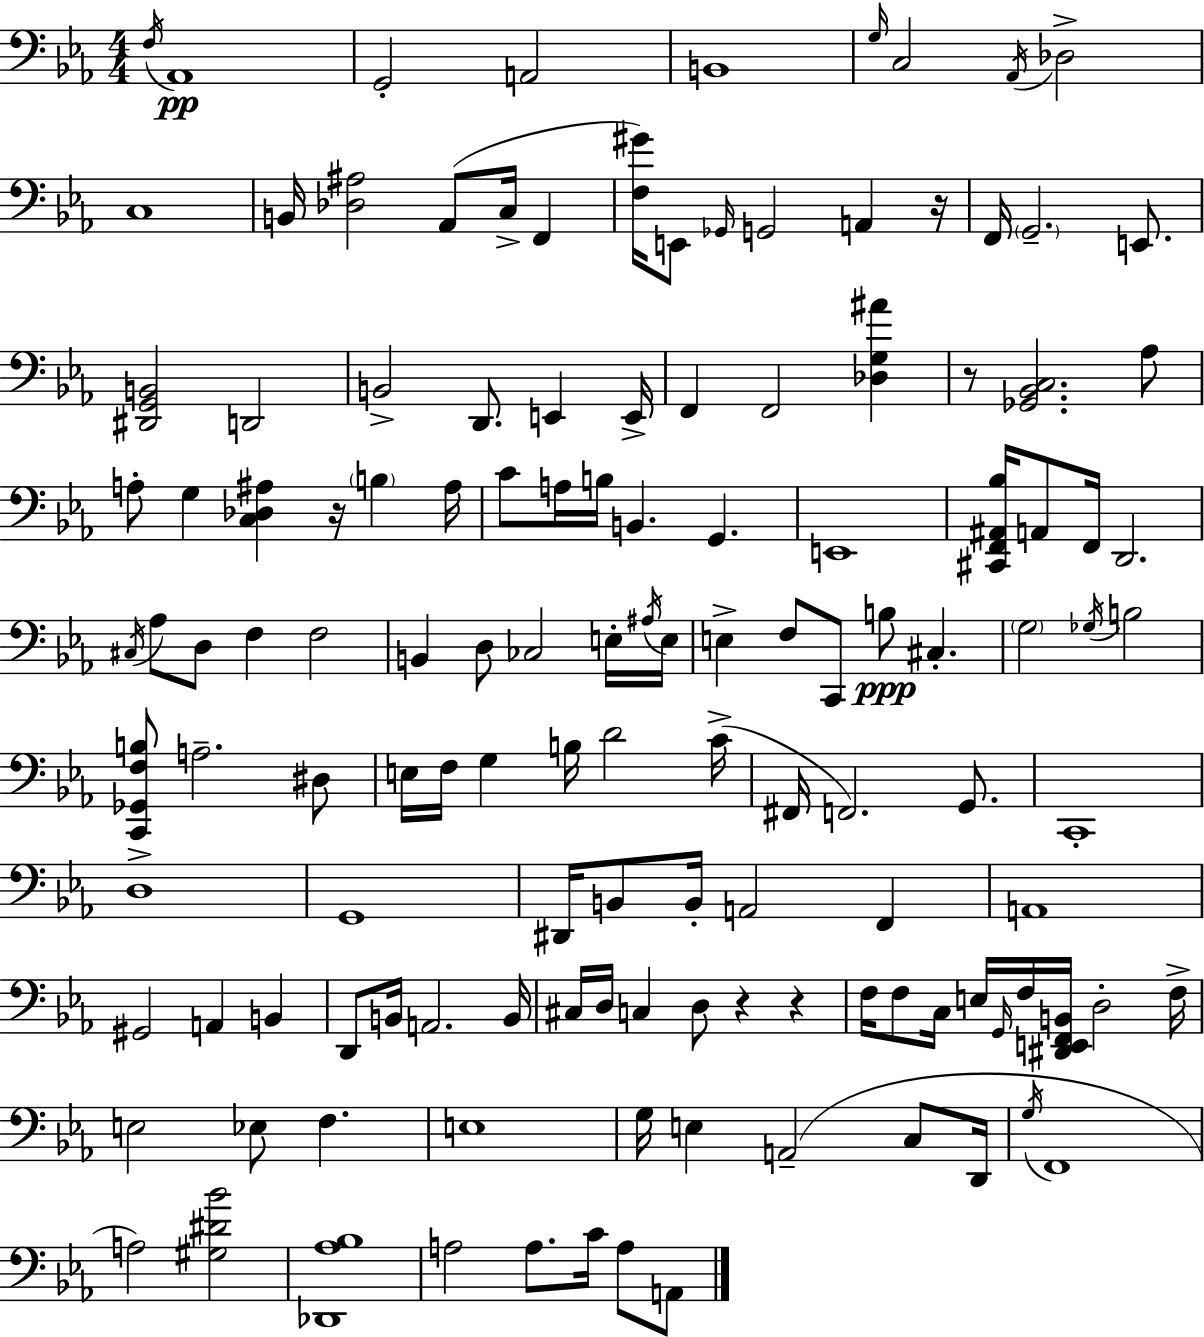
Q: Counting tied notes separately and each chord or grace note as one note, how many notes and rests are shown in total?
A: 133